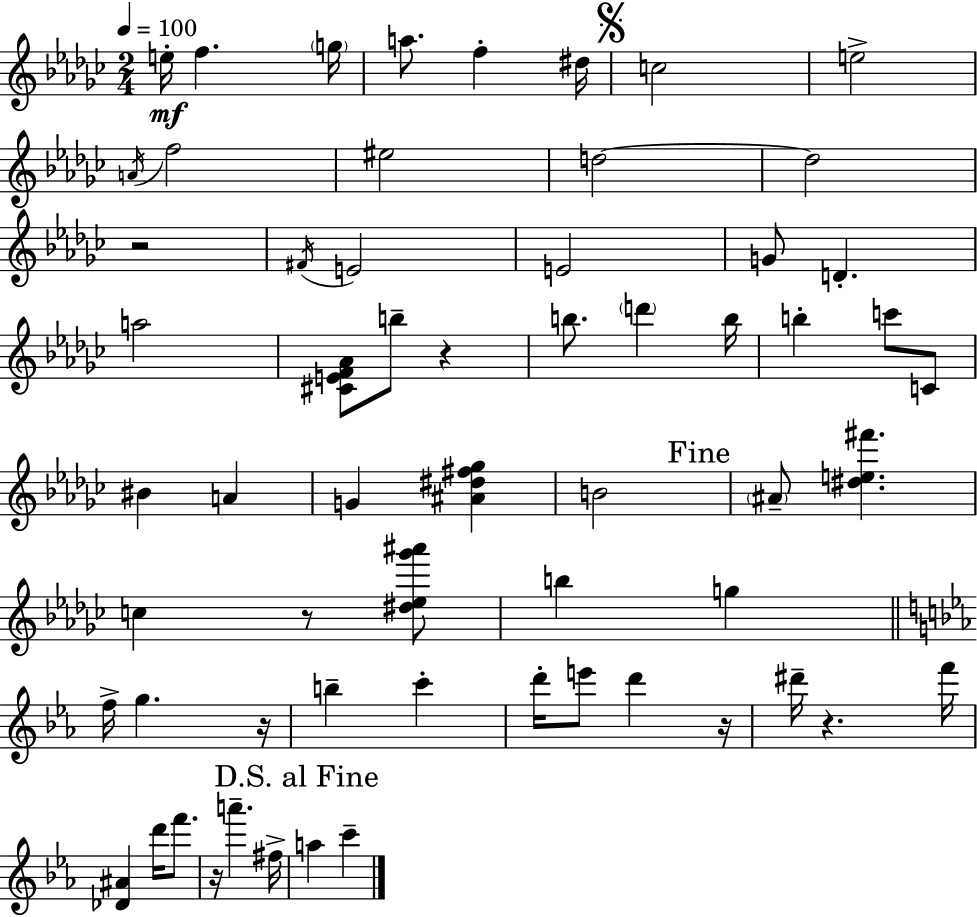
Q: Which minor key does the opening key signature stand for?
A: Eb minor